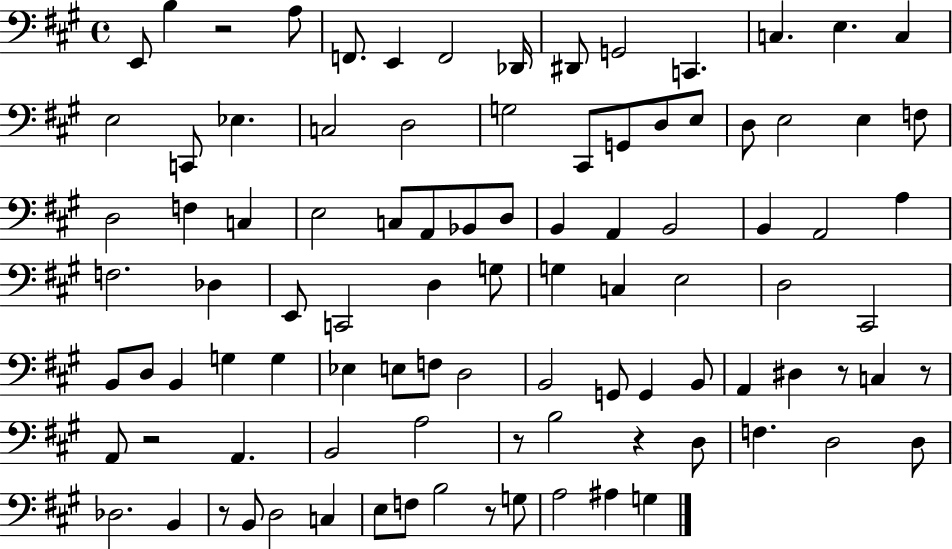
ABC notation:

X:1
T:
M:C
L:1/8
K:A clef=bass
E,, B,2 z4 A, | =F,,3/2 E,,2 =F,,4 _D,,/2 | ^D,, =G,,4 =C,,3 | =C,3 E,3 =C,2 |
E,4 =C,, _E,3 | =C,4 D,4 | =G,4 C,, =G,, D, E, | D, E,4 E,2 =F, |
D,4 =F,2 =C,2 | E,4 =C, A,, _B,, D, | B,,2 A,,2 B,,4 | B,,2 A,,4 A,2 |
=F,6 _D,2 | E,, =C,,4 D,2 =G, | =G,2 =C,2 E,4 | D,4 C,,4 |
B,, D, B,,2 =G,2 =G,2 | _E,2 =E, =F, D,4 | B,,4 =G,, =G,,2 B,, | A,,2 ^D,2 z =C,2 z |
A,, z4 A,,3 | B,,4 A,4 | z B,4 z2 D, | =F,3 D,4 D, |
_D,6 B,,2 | z B,, D,4 =C,2 | E, =F, B,4 z =G, | A,4 ^A,2 =G,2 |]